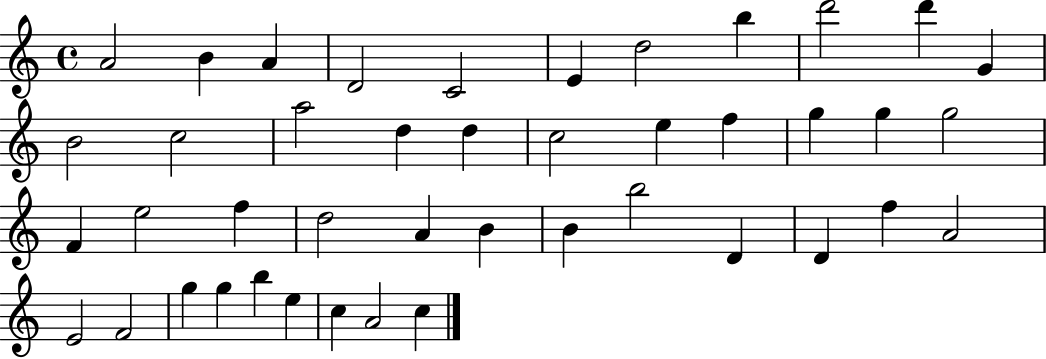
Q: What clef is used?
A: treble